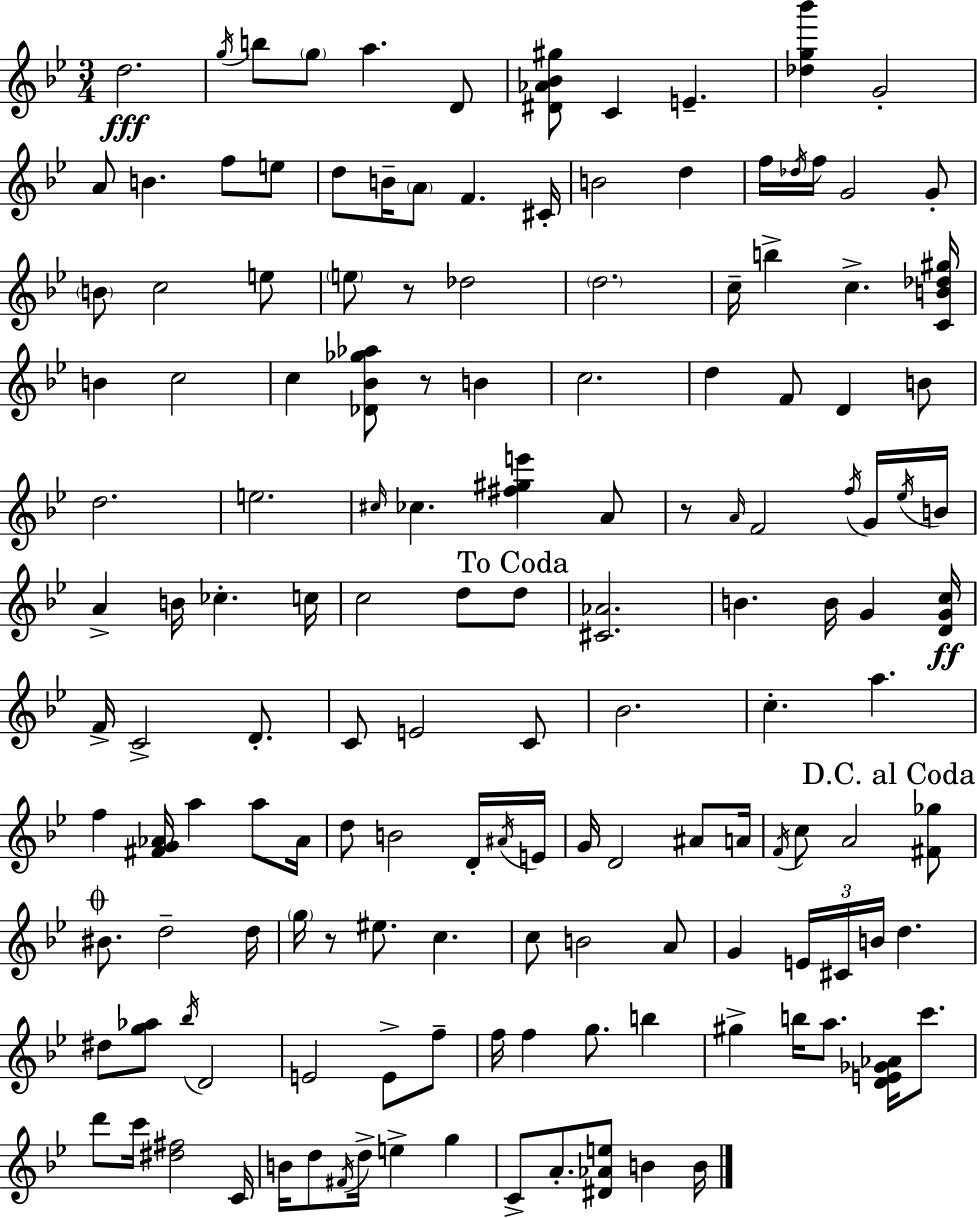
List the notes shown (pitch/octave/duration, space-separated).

D5/h. {G5/s} B5/e G5/e A5/q. D4/e [D#4,Ab4,Bb4,G#5]/e C4/q E4/q. [Db5,G5,Bb6]/q G4/h A4/e B4/q. F5/e E5/e D5/e B4/s A4/e F4/q. C#4/s B4/h D5/q F5/s {Db5/s} F5/s G4/h G4/e B4/e C5/h E5/e E5/e R/e Db5/h D5/h. C5/s B5/q C5/q. [C4,B4,Db5,G#5]/s B4/q C5/h C5/q [Db4,Bb4,Gb5,Ab5]/e R/e B4/q C5/h. D5/q F4/e D4/q B4/e D5/h. E5/h. {C#5/s} Cb5/q. [F#5,G#5,E6]/q A4/e R/e {A4/s} F4/h {F5/s} G4/s {Eb5/s} B4/s A4/q B4/s Cb5/q. C5/s C5/h D5/e D5/e [C#4,Ab4]/h. B4/q. B4/s G4/q [D4,G4,C5]/s F4/s C4/h D4/e. C4/e E4/h C4/e Bb4/h. C5/q. A5/q. F5/q [F#4,G4,Ab4]/s A5/q A5/e Ab4/s D5/e B4/h D4/s {A#4/s} E4/s G4/s D4/h A#4/e A4/s {F4/s} C5/e A4/h [F#4,Gb5]/e B#4/e. D5/h D5/s G5/s R/e E#5/e. C5/q. C5/e B4/h A4/e G4/q 3(E4/s C#4/s B4/s) D5/q. D#5/e [G5,Ab5]/e {Bb5/s} D4/h E4/h E4/e F5/e F5/s F5/q G5/e. B5/q G#5/q B5/s A5/e. [D4,E4,Gb4,Ab4]/s C6/e. D6/e C6/s [D#5,F#5]/h C4/s B4/s D5/e {F#4/s} D5/s E5/q G5/q C4/e A4/e. [D#4,Ab4,E5]/e B4/q B4/s